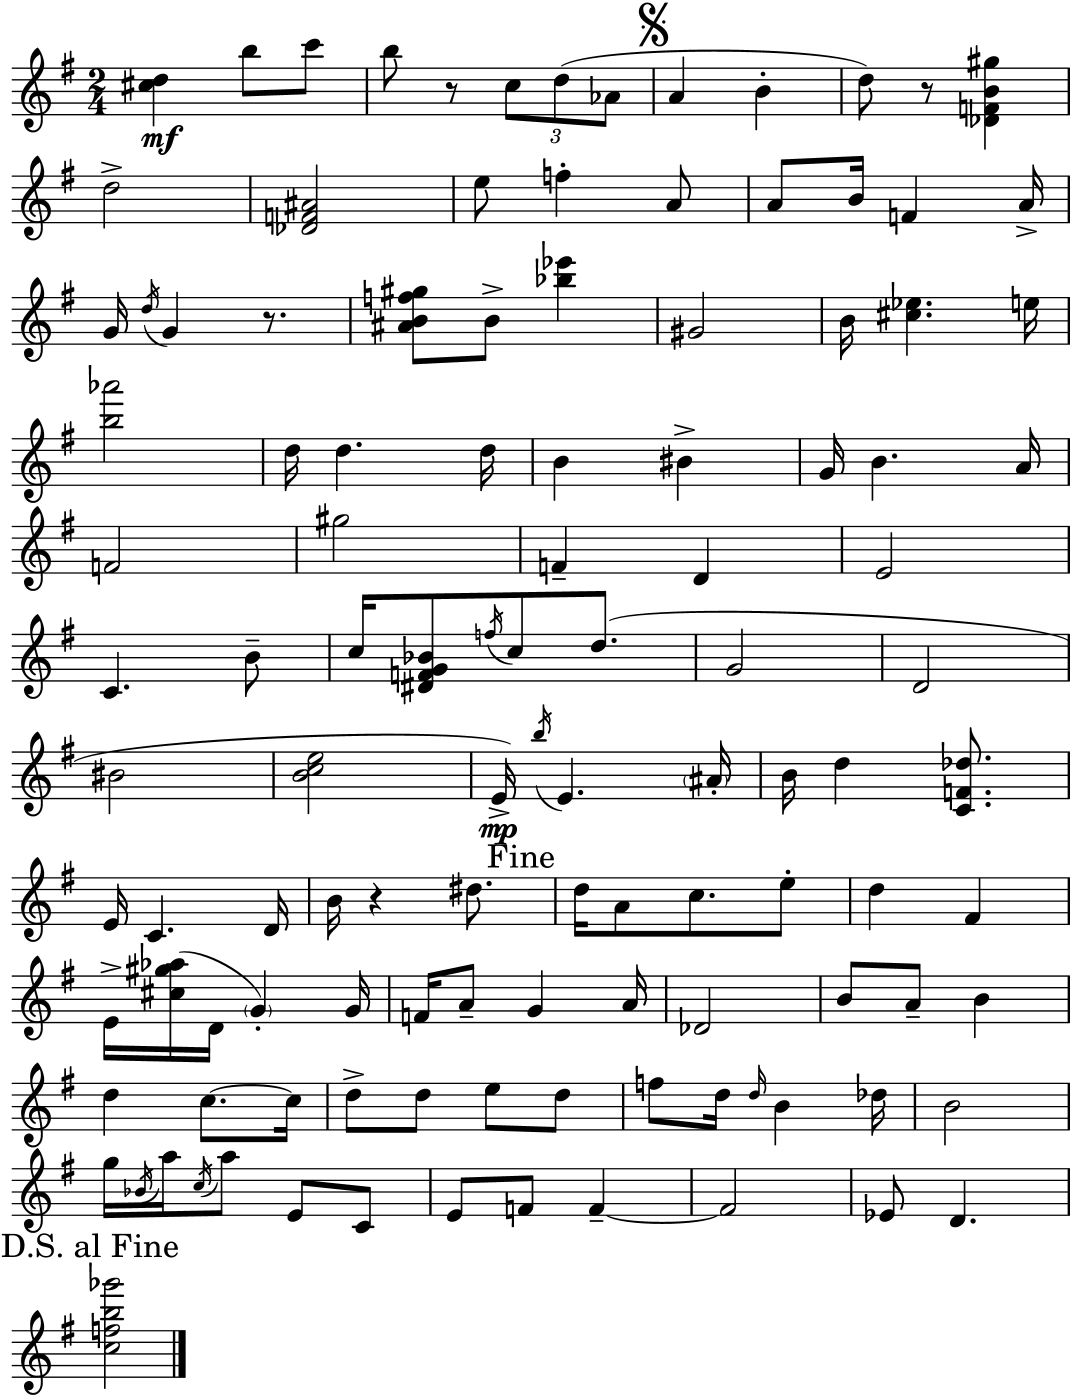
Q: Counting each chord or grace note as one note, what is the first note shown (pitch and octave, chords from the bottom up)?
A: [C#5,D5]